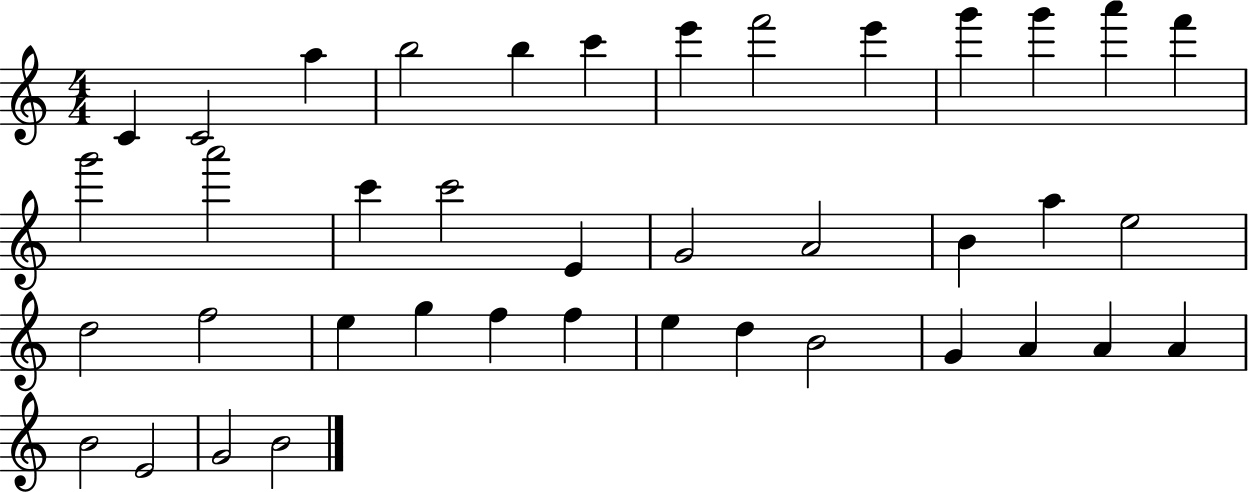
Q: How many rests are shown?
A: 0